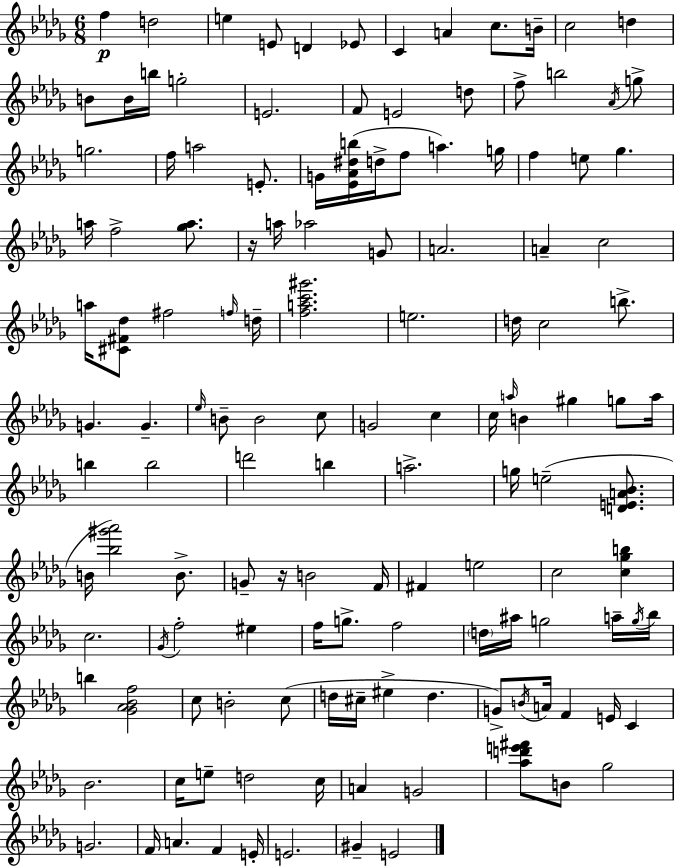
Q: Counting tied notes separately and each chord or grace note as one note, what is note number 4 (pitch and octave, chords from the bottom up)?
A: E4